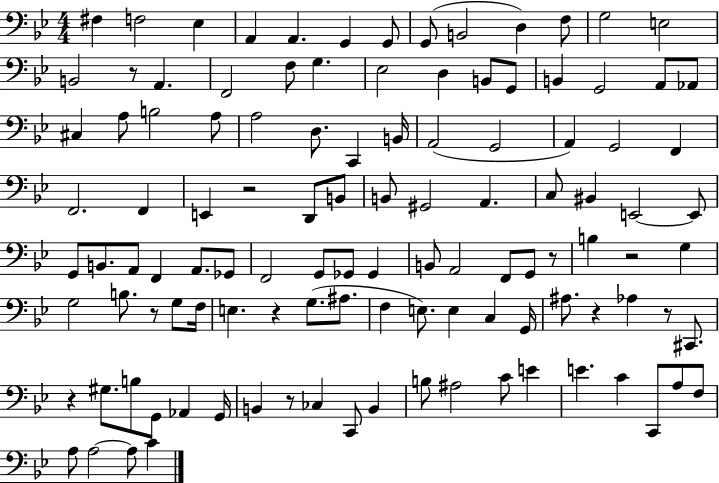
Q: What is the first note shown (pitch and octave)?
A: F#3